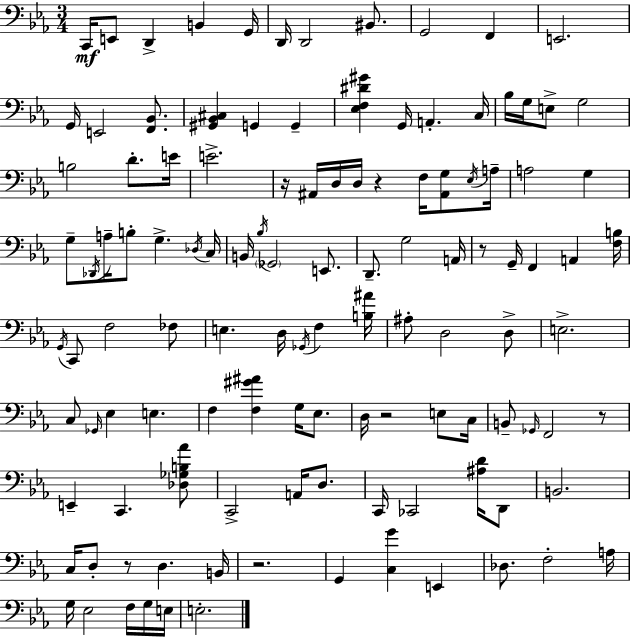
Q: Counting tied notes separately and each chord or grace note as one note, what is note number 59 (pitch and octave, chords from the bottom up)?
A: F3